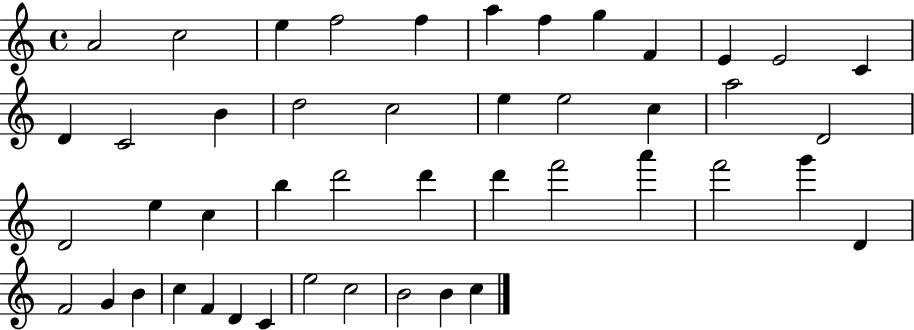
{
  \clef treble
  \time 4/4
  \defaultTimeSignature
  \key c \major
  a'2 c''2 | e''4 f''2 f''4 | a''4 f''4 g''4 f'4 | e'4 e'2 c'4 | \break d'4 c'2 b'4 | d''2 c''2 | e''4 e''2 c''4 | a''2 d'2 | \break d'2 e''4 c''4 | b''4 d'''2 d'''4 | d'''4 f'''2 a'''4 | f'''2 g'''4 d'4 | \break f'2 g'4 b'4 | c''4 f'4 d'4 c'4 | e''2 c''2 | b'2 b'4 c''4 | \break \bar "|."
}